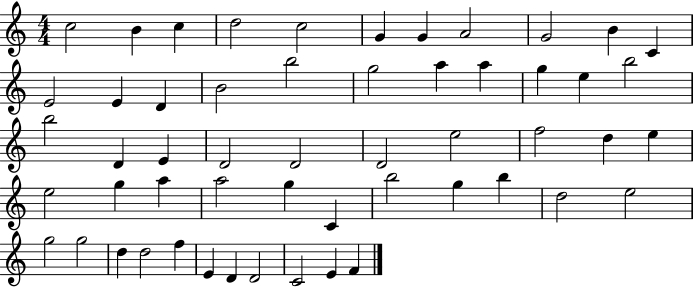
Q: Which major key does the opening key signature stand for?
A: C major